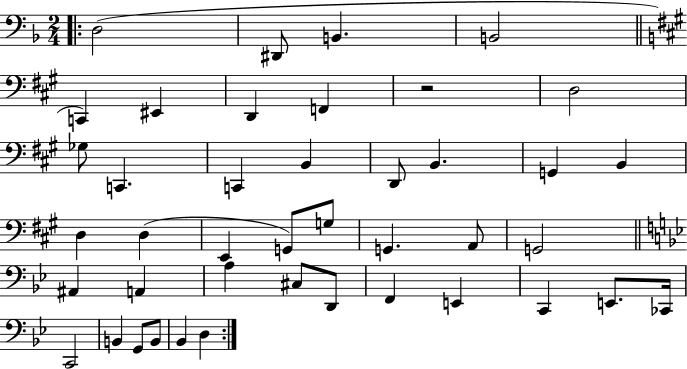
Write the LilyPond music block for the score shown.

{
  \clef bass
  \numericTimeSignature
  \time 2/4
  \key f \major
  \repeat volta 2 { \bar ".|:" d2( | dis,8 b,4. | b,2 | \bar "||" \break \key a \major c,4) eis,4 | d,4 f,4 | r2 | d2 | \break ges8 c,4. | c,4 b,4 | d,8 b,4. | g,4 b,4 | \break d4 d4( | e,4 g,8) g8 | g,4. a,8 | g,2 | \break \bar "||" \break \key bes \major ais,4 a,4 | a4 cis8 d,8 | f,4 e,4 | c,4 e,8. ces,16 | \break c,2 | b,4 g,8 b,8 | bes,4 d4 | }
}